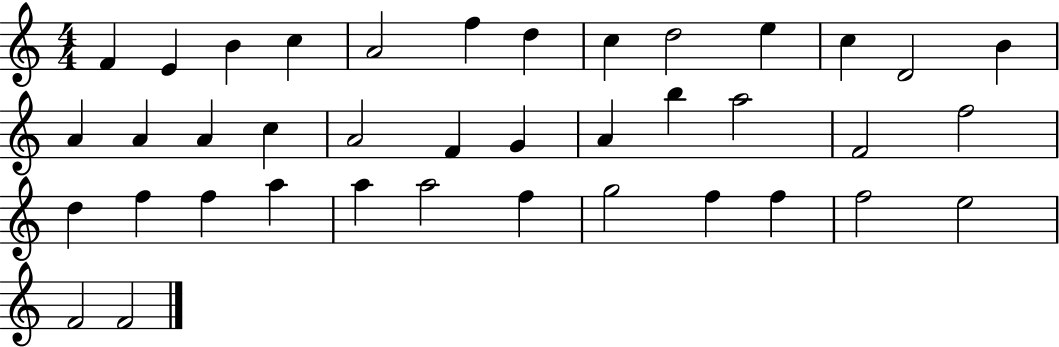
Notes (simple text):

F4/q E4/q B4/q C5/q A4/h F5/q D5/q C5/q D5/h E5/q C5/q D4/h B4/q A4/q A4/q A4/q C5/q A4/h F4/q G4/q A4/q B5/q A5/h F4/h F5/h D5/q F5/q F5/q A5/q A5/q A5/h F5/q G5/h F5/q F5/q F5/h E5/h F4/h F4/h